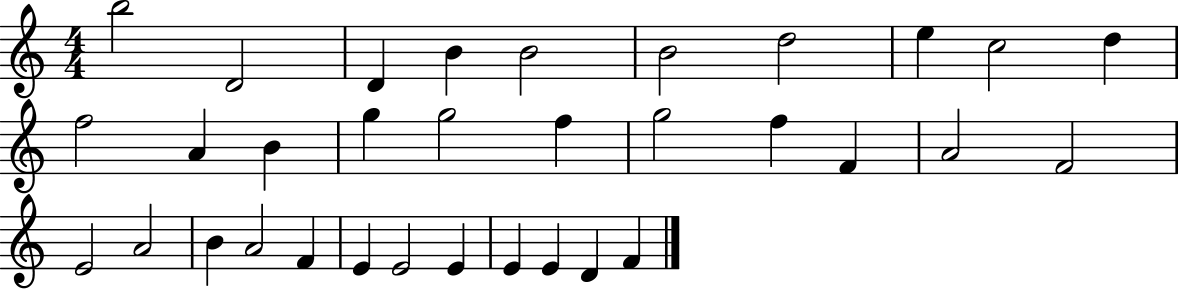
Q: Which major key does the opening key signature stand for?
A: C major